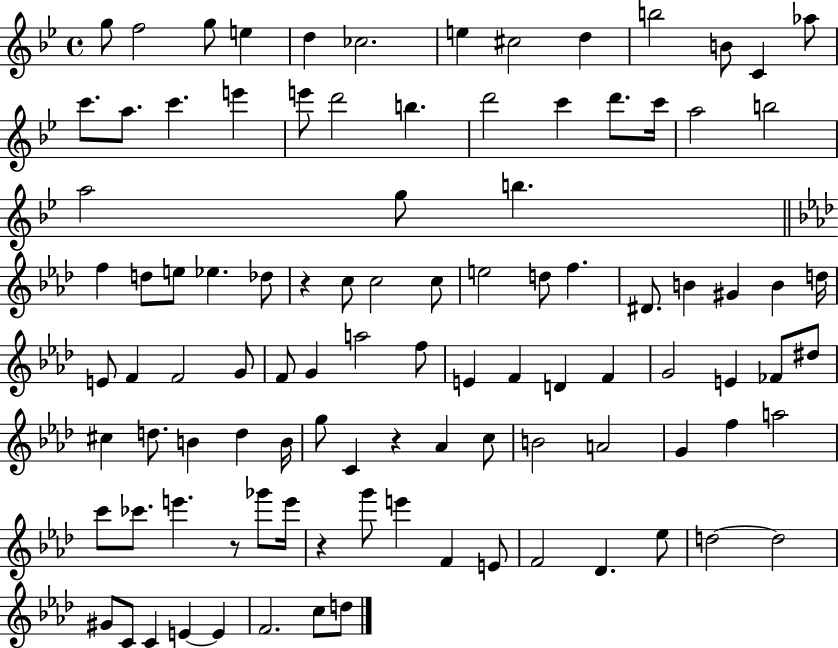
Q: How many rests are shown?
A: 4